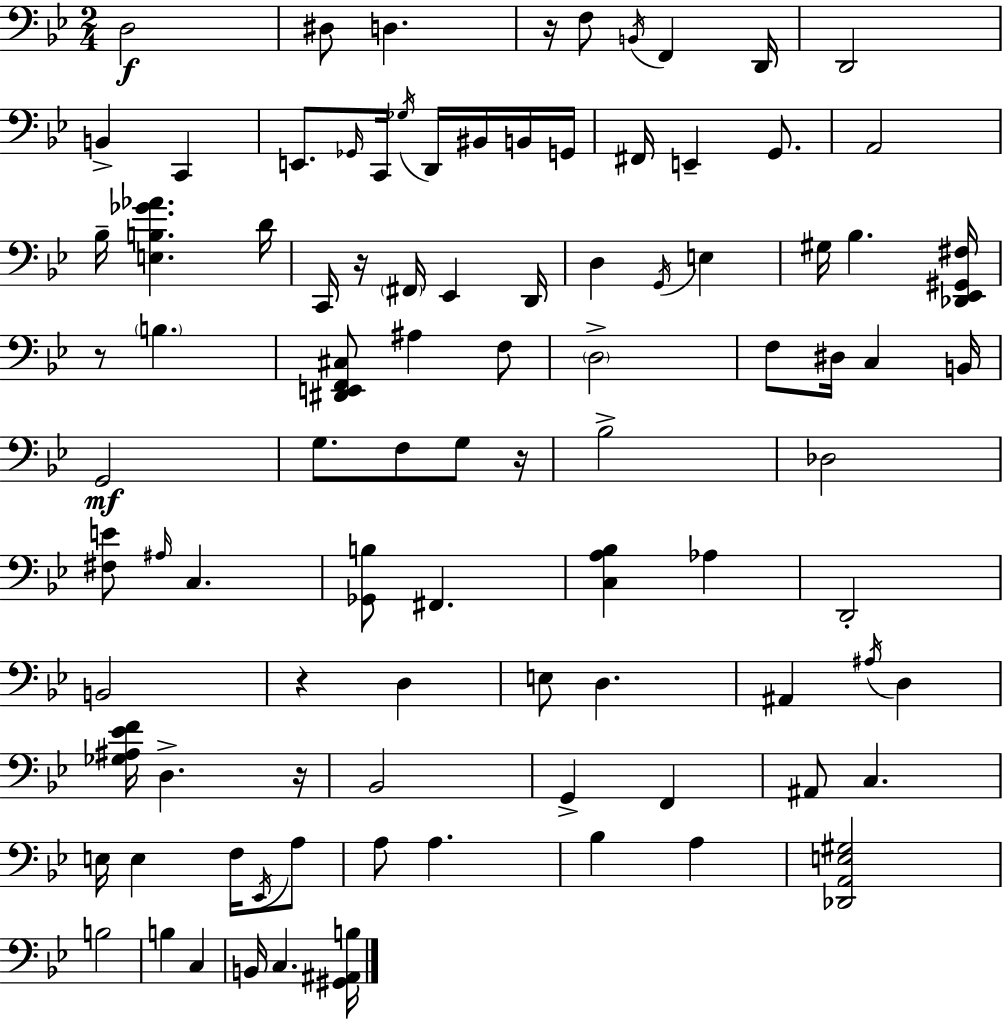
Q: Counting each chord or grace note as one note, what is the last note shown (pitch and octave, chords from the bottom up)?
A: [G#2,A#2,B3]